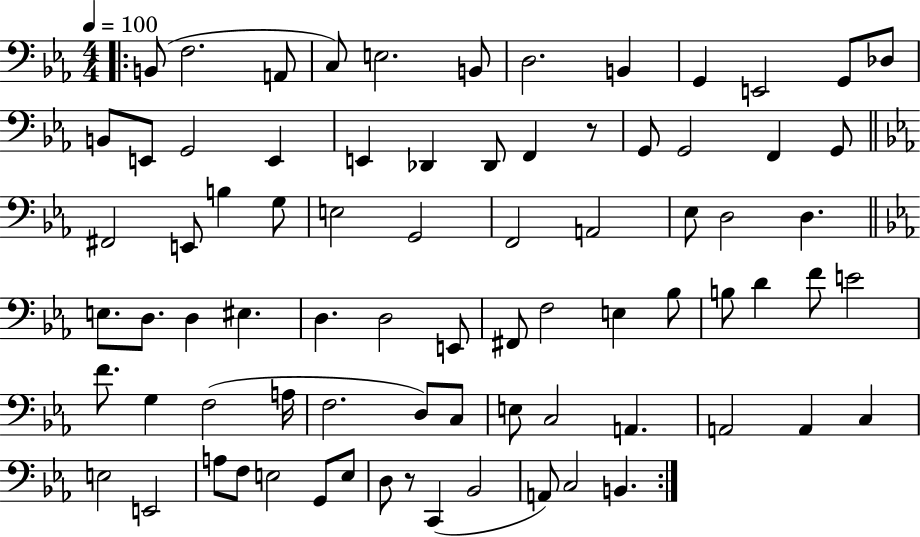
{
  \clef bass
  \numericTimeSignature
  \time 4/4
  \key ees \major
  \tempo 4 = 100
  \repeat volta 2 { \bar ".|:" b,8( f2. a,8 | c8) e2. b,8 | d2. b,4 | g,4 e,2 g,8 des8 | \break b,8 e,8 g,2 e,4 | e,4 des,4 des,8 f,4 r8 | g,8 g,2 f,4 g,8 | \bar "||" \break \key c \minor fis,2 e,8 b4 g8 | e2 g,2 | f,2 a,2 | ees8 d2 d4. | \break \bar "||" \break \key ees \major e8. d8. d4 eis4. | d4. d2 e,8 | fis,8 f2 e4 bes8 | b8 d'4 f'8 e'2 | \break f'8. g4 f2( a16 | f2. d8) c8 | e8 c2 a,4. | a,2 a,4 c4 | \break e2 e,2 | a8 f8 e2 g,8 e8 | d8 r8 c,4( bes,2 | a,8) c2 b,4. | \break }
}